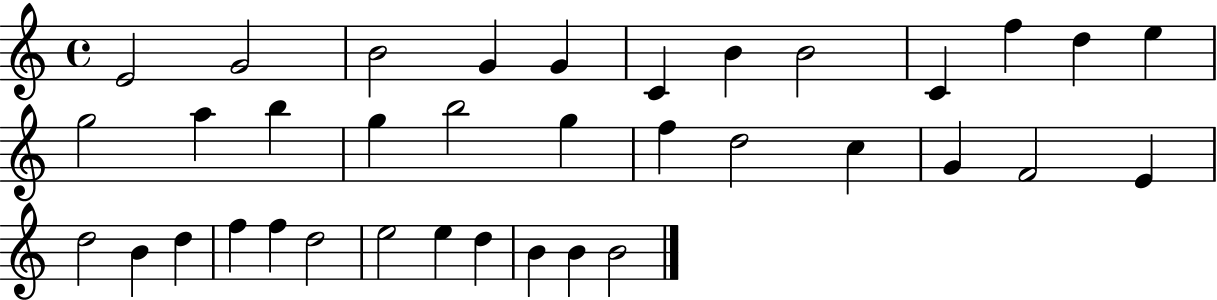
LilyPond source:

{
  \clef treble
  \time 4/4
  \defaultTimeSignature
  \key c \major
  e'2 g'2 | b'2 g'4 g'4 | c'4 b'4 b'2 | c'4 f''4 d''4 e''4 | \break g''2 a''4 b''4 | g''4 b''2 g''4 | f''4 d''2 c''4 | g'4 f'2 e'4 | \break d''2 b'4 d''4 | f''4 f''4 d''2 | e''2 e''4 d''4 | b'4 b'4 b'2 | \break \bar "|."
}